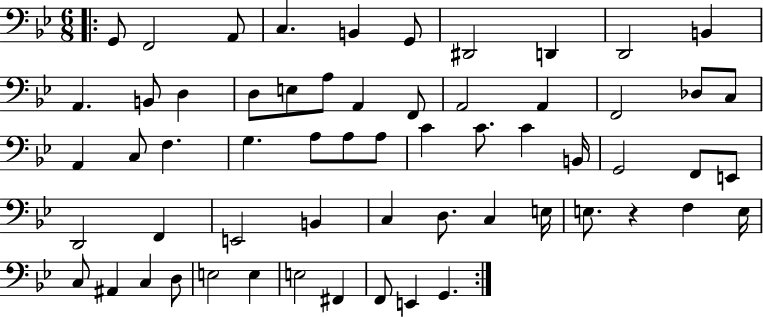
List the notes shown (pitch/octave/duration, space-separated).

G2/e F2/h A2/e C3/q. B2/q G2/e D#2/h D2/q D2/h B2/q A2/q. B2/e D3/q D3/e E3/e A3/e A2/q F2/e A2/h A2/q F2/h Db3/e C3/e A2/q C3/e F3/q. G3/q. A3/e A3/e A3/e C4/q C4/e. C4/q B2/s G2/h F2/e E2/e D2/h F2/q E2/h B2/q C3/q D3/e. C3/q E3/s E3/e. R/q F3/q E3/s C3/e A#2/q C3/q D3/e E3/h E3/q E3/h F#2/q F2/e E2/q G2/q.